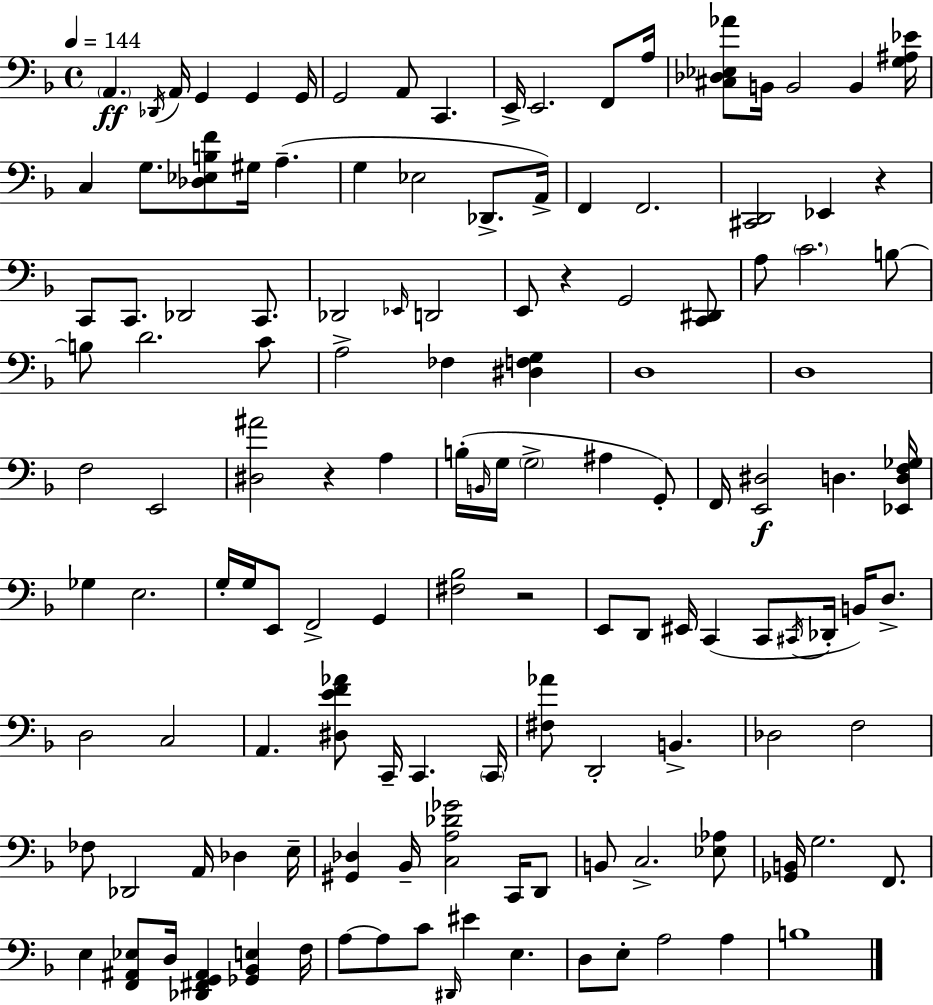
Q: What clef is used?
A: bass